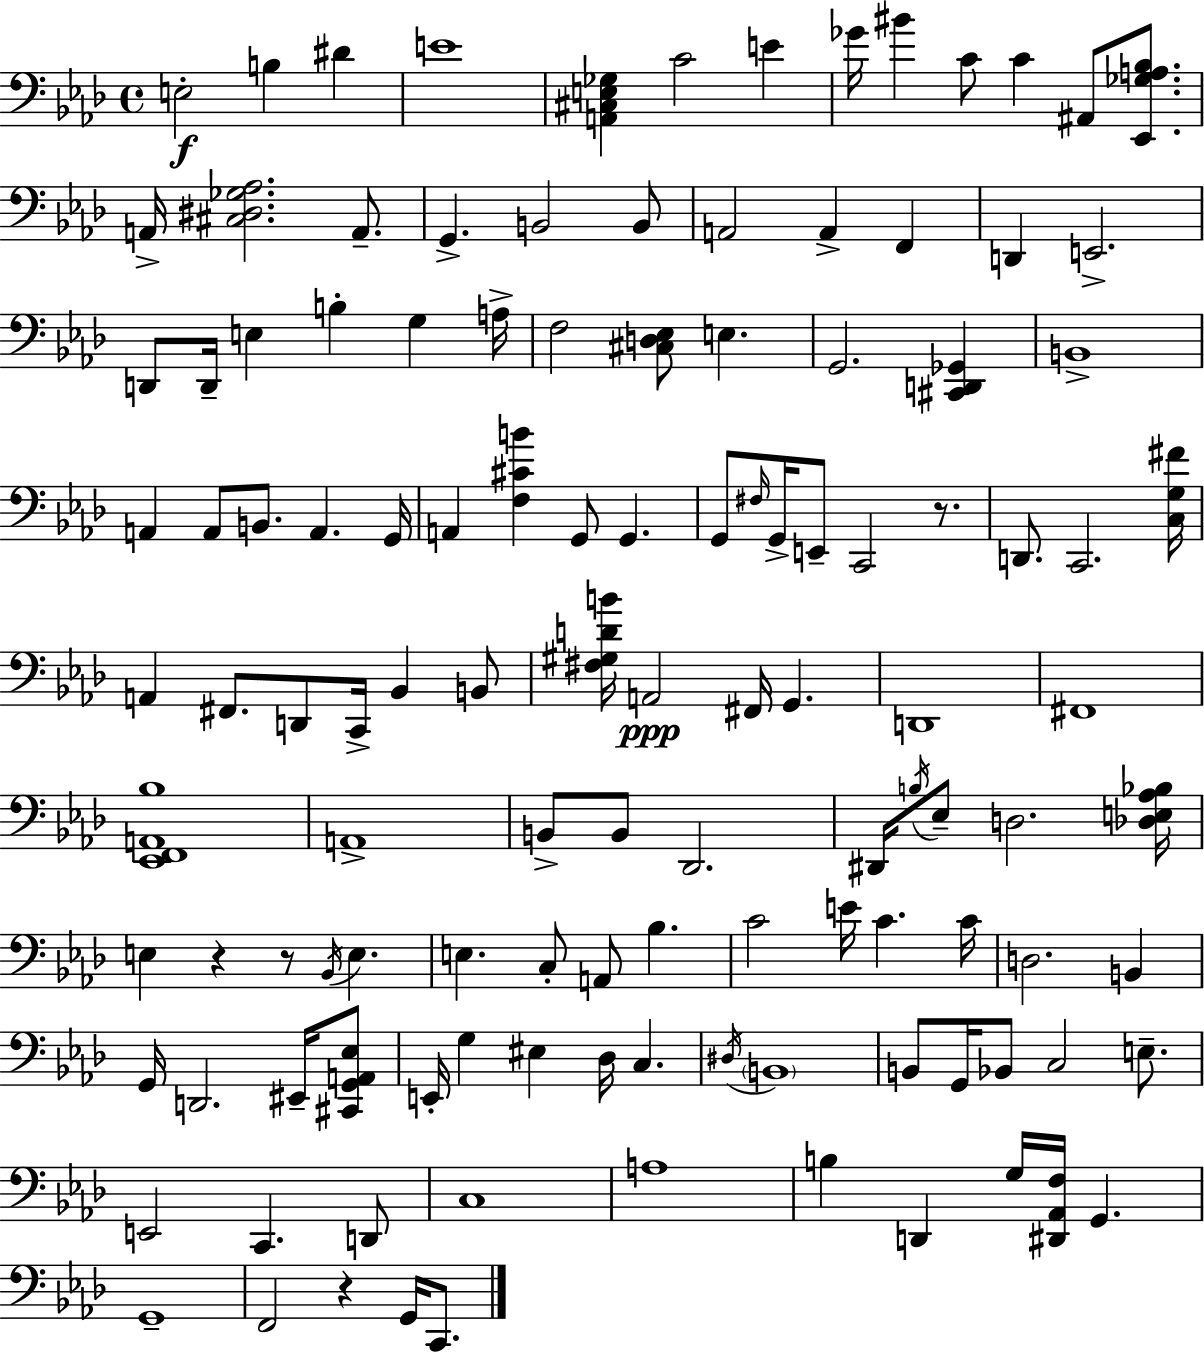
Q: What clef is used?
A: bass